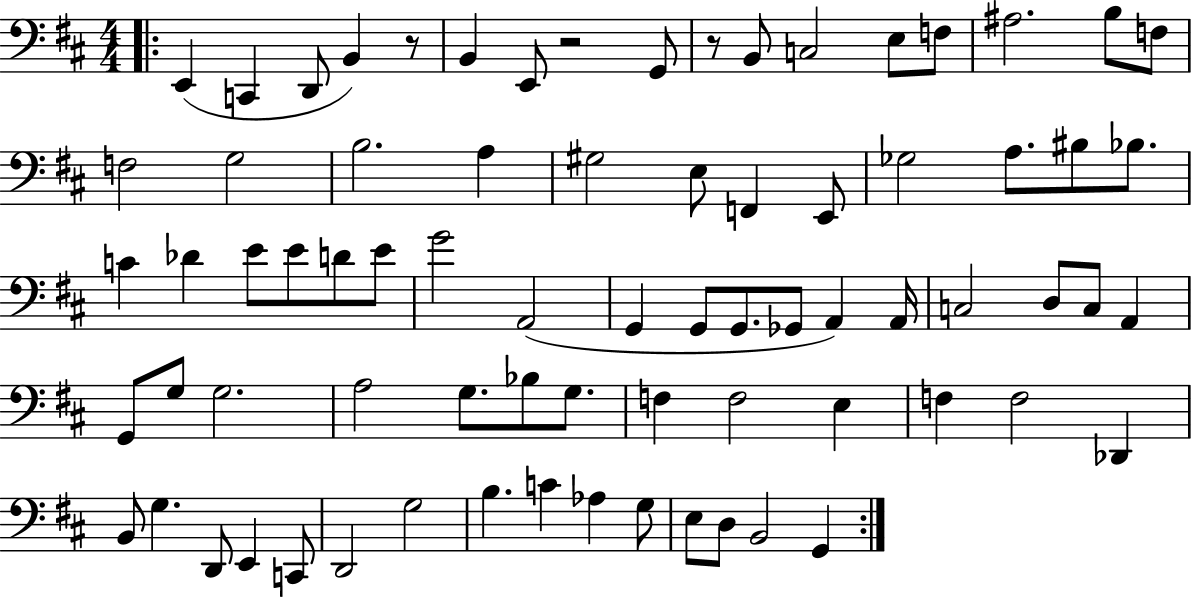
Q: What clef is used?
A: bass